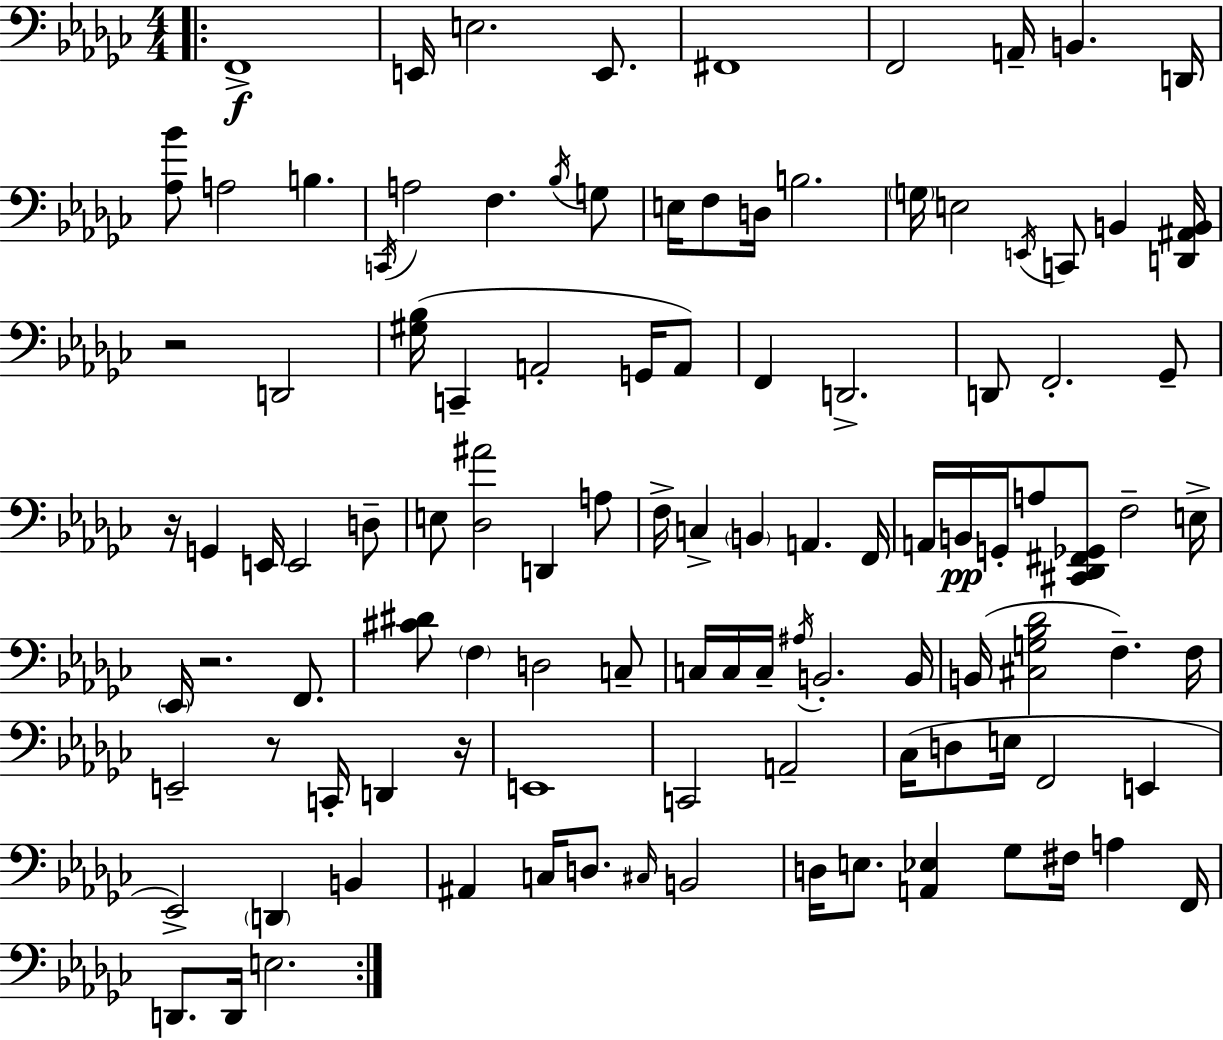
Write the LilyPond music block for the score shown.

{
  \clef bass
  \numericTimeSignature
  \time 4/4
  \key ees \minor
  \repeat volta 2 { \bar ".|:" f,1->\f | e,16 e2. e,8. | fis,1 | f,2 a,16-- b,4. d,16 | \break <aes bes'>8 a2 b4. | \acciaccatura { c,16 } a2 f4. \acciaccatura { bes16 } g8 | e16 f8 d16 b2. | \parenthesize g16 e2 \acciaccatura { e,16 } c,8 b,4 <d, ais, b,>16 | \break r2 d,2 | <gis bes>16( c,4-- a,2-. g,16 a,8) | f,4 d,2.-> | d,8 f,2.-. ges,8-- | \break r16 g,4 e,16 e,2 d8-- | e8 <des ais'>2 d,4 a8 | f16-> c4-> \parenthesize b,4 a,4. f,16 | a,16 b,16\pp g,16-. a8 <cis, des, fis, ges,>8 f2-- e16-> | \break \parenthesize ees,16 r2. f,8. | <cis' dis'>8 \parenthesize f4 d2 c8-- | c16 c16 c16-- \acciaccatura { ais16 } b,2.-. b,16 | b,16( <cis g bes des'>2 f4.--) f16 | \break e,2-- r8 c,16-. d,4 r16 | e,1 | c,2 a,2-- | ces16( d8 e16 f,2 e,4 | \break ees,2->) \parenthesize d,4 b,4 | ais,4 c16 d8. \grace { cis16 } b,2 | d16 e8. <a, ees>4 ges8 fis16 a4 f,16 | d,8. d,16 e2. | \break }
}